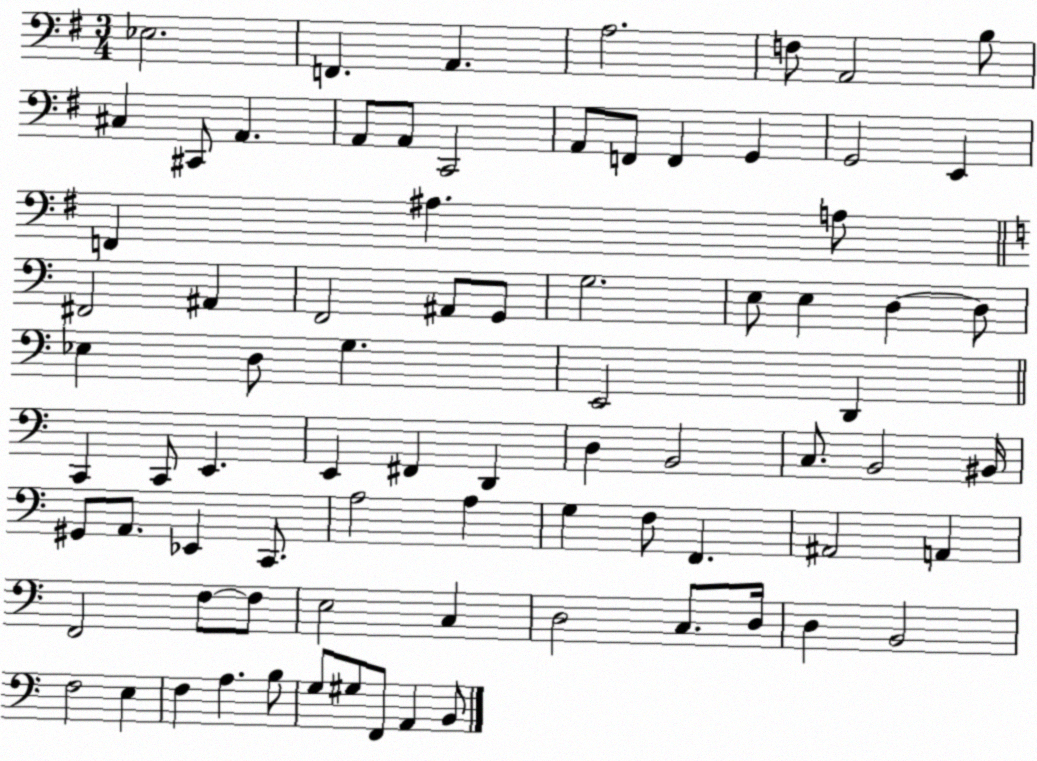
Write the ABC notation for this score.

X:1
T:
M:3/4
L:1/8
K:G clef=bass
_E,6 | =F,,3 A,,3 | A,6 | =F, A,,4 B, |
^C,2 ^C,, A,,3 | A,, A,, C,,4 | A,, =F,, =F,,2 G,,2 | G,,4 E,,2 |
=F,,2 ^A,3 =A, ||
K:Am clef=bass
^F,,4 ^A,,2 | F,,4 ^A,, G,, | G,6 | E, E,2 D,2- D, |
_E,2 D, G,3 | E,,4 D,,2 ||
K:C clef=bass
C,,2 C,, E,,3 | E,,2 ^F,,2 D,,2 | D,2 B,,4 | C,3/2 B,,4 ^B,,/2 |
^G,, A,,3/2 _E,,2 C,,3/2 | A,4 A,2 | G,2 F, F,,3 | ^A,,4 =A,,2 |
F,,4 F,- F, | E,4 C,2 | D,4 C,3/2 D,/2 | D,2 B,,4 |
F,4 E,2 | F,2 A,3 B, | G, ^G, F,, A,,2 B,, |]